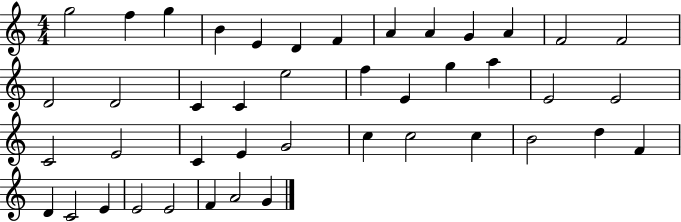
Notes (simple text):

G5/h F5/q G5/q B4/q E4/q D4/q F4/q A4/q A4/q G4/q A4/q F4/h F4/h D4/h D4/h C4/q C4/q E5/h F5/q E4/q G5/q A5/q E4/h E4/h C4/h E4/h C4/q E4/q G4/h C5/q C5/h C5/q B4/h D5/q F4/q D4/q C4/h E4/q E4/h E4/h F4/q A4/h G4/q